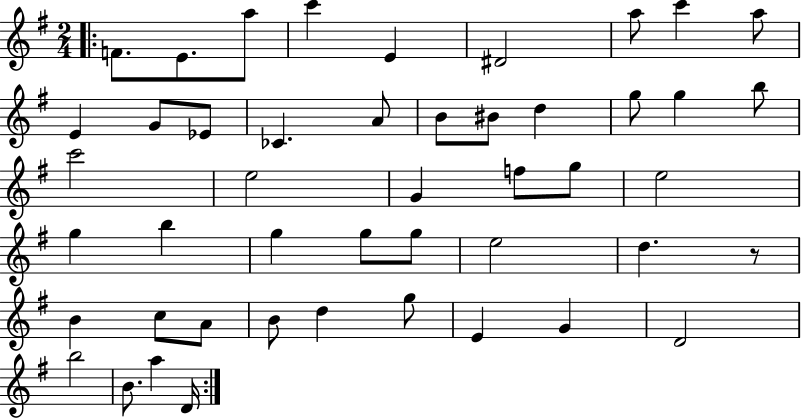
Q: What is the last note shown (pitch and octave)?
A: D4